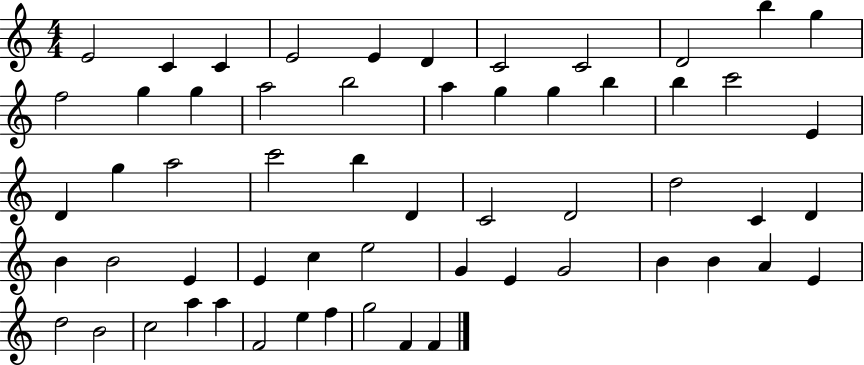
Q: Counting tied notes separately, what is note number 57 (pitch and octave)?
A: F4